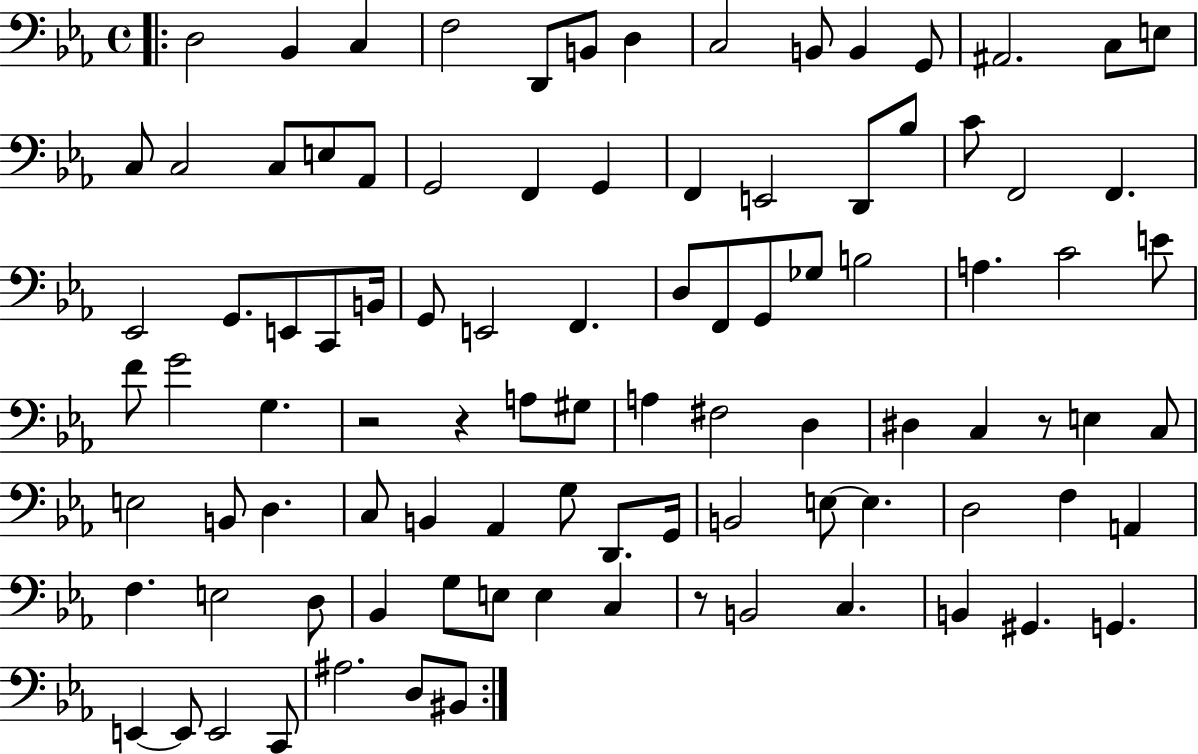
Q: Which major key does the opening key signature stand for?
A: Eb major